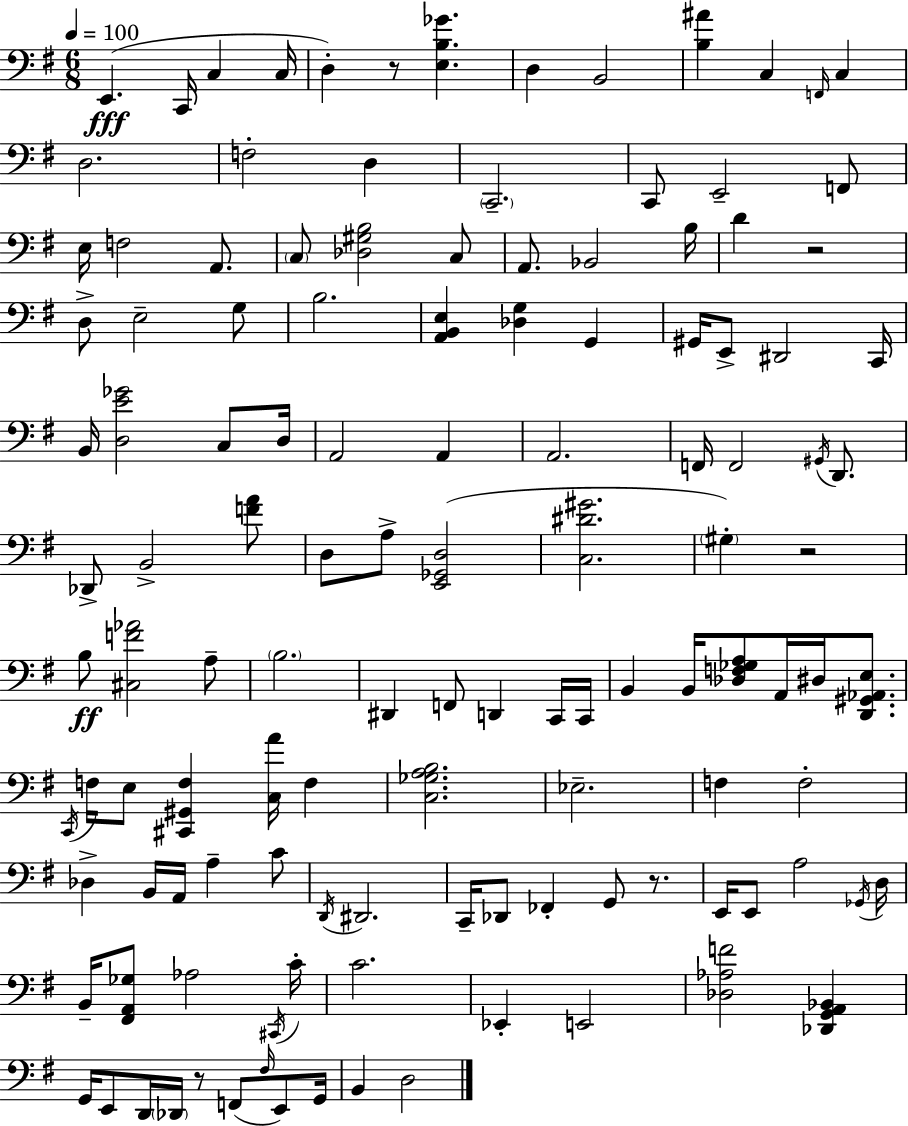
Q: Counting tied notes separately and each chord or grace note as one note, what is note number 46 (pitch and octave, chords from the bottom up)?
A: A2